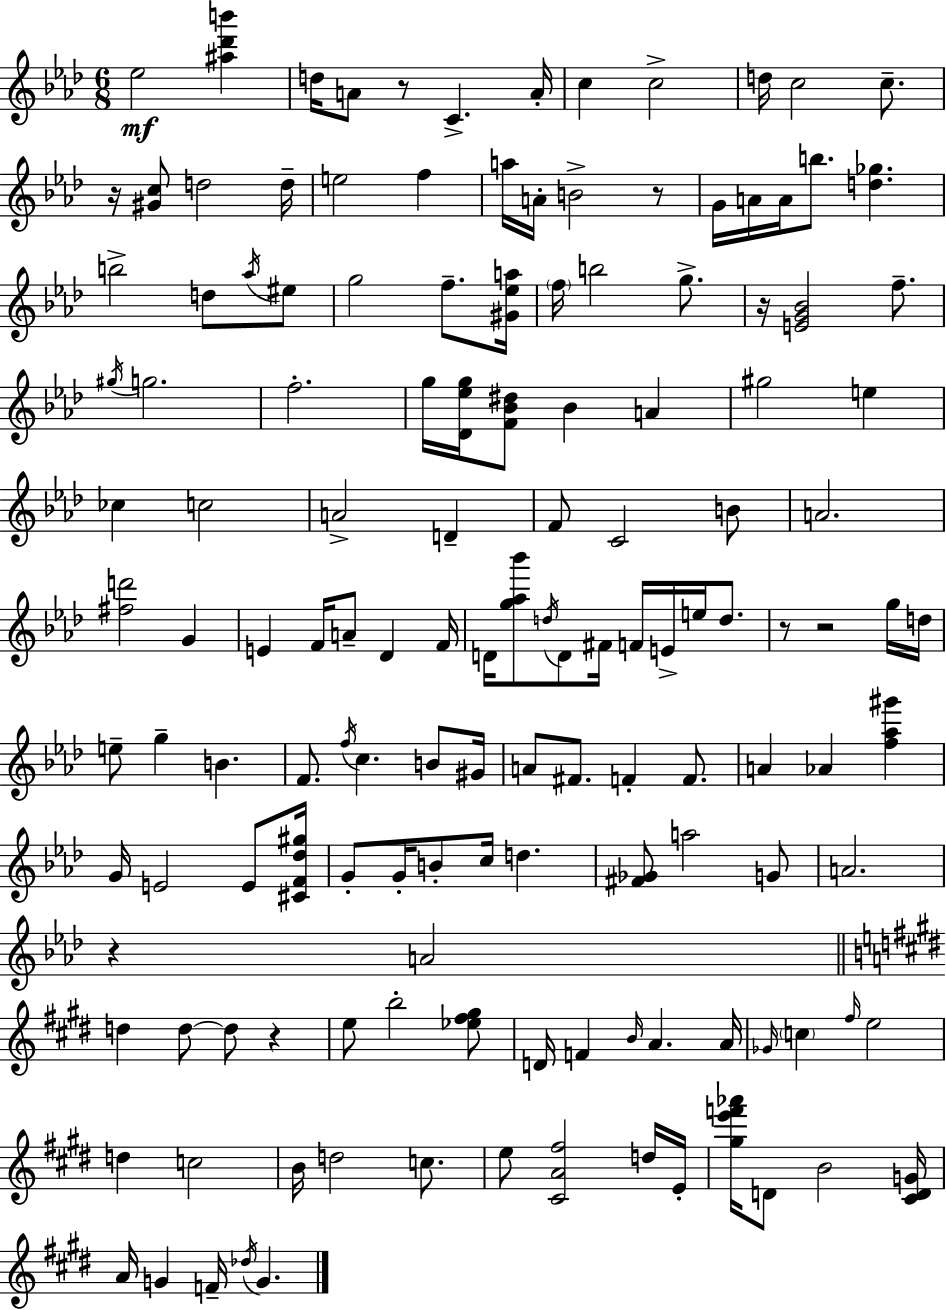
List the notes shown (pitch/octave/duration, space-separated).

Eb5/h [A#5,Db6,B6]/q D5/s A4/e R/e C4/q. A4/s C5/q C5/h D5/s C5/h C5/e. R/s [G#4,C5]/e D5/h D5/s E5/h F5/q A5/s A4/s B4/h R/e G4/s A4/s A4/s B5/e. [D5,Gb5]/q. B5/h D5/e {Ab5/s} E#5/e G5/h F5/e. [G#4,Eb5,A5]/s F5/s B5/h G5/e. R/s [E4,G4,Bb4]/h F5/e. {G#5/s} G5/h. F5/h. G5/s [Db4,Eb5,G5]/s [F4,Bb4,D#5]/e Bb4/q A4/q G#5/h E5/q Cb5/q C5/h A4/h D4/q F4/e C4/h B4/e A4/h. [F#5,D6]/h G4/q E4/q F4/s A4/e Db4/q F4/s D4/s [G5,Ab5,Bb6]/e {D5/s} D4/e F#4/s F4/s E4/s E5/s D5/e. R/e R/h G5/s D5/s E5/e G5/q B4/q. F4/e. {F5/s} C5/q. B4/e G#4/s A4/e F#4/e. F4/q F4/e. A4/q Ab4/q [F5,Ab5,G#6]/q G4/s E4/h E4/e [C#4,F4,Db5,G#5]/s G4/e G4/s B4/e C5/s D5/q. [F#4,Gb4]/e A5/h G4/e A4/h. R/q A4/h D5/q D5/e D5/e R/q E5/e B5/h [Eb5,F#5,G#5]/e D4/s F4/q {B4/s} A4/q. A4/s {Gb4/s} C5/q {F#5/s} E5/h D5/q C5/h B4/s D5/h C5/e. E5/e [C#4,A4,F#5]/h D5/s E4/s [G#5,E6,F6,Ab6]/s D4/e B4/h [C#4,D4,G4]/s A4/s G4/q F4/s {Db5/s} G4/q.